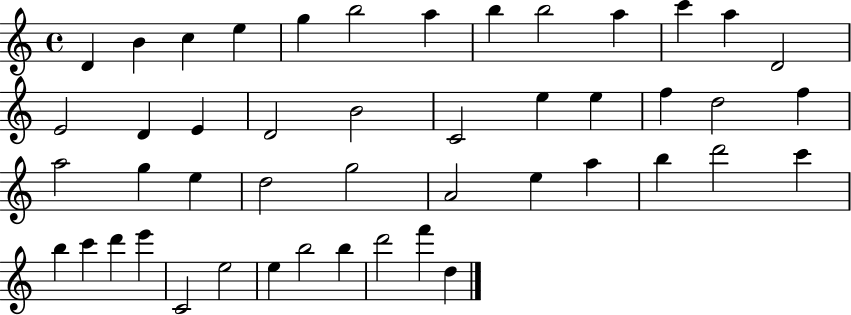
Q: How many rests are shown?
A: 0